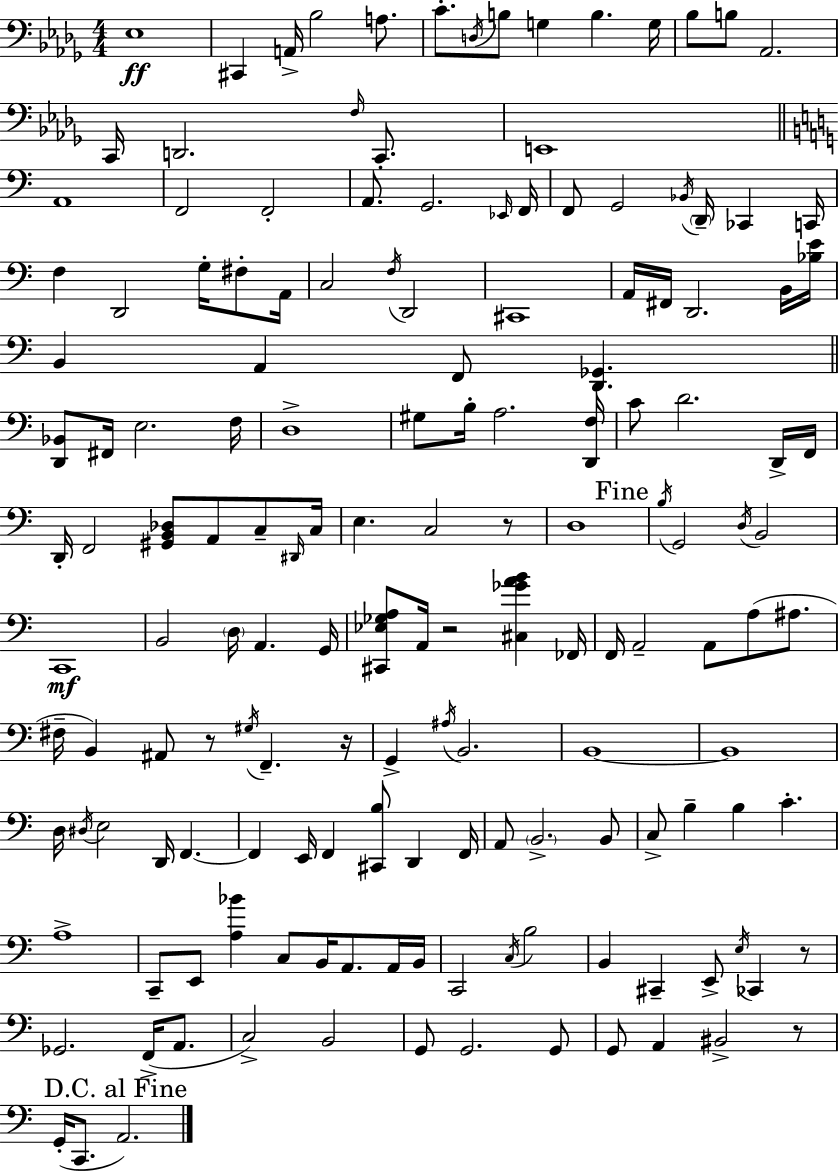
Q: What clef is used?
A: bass